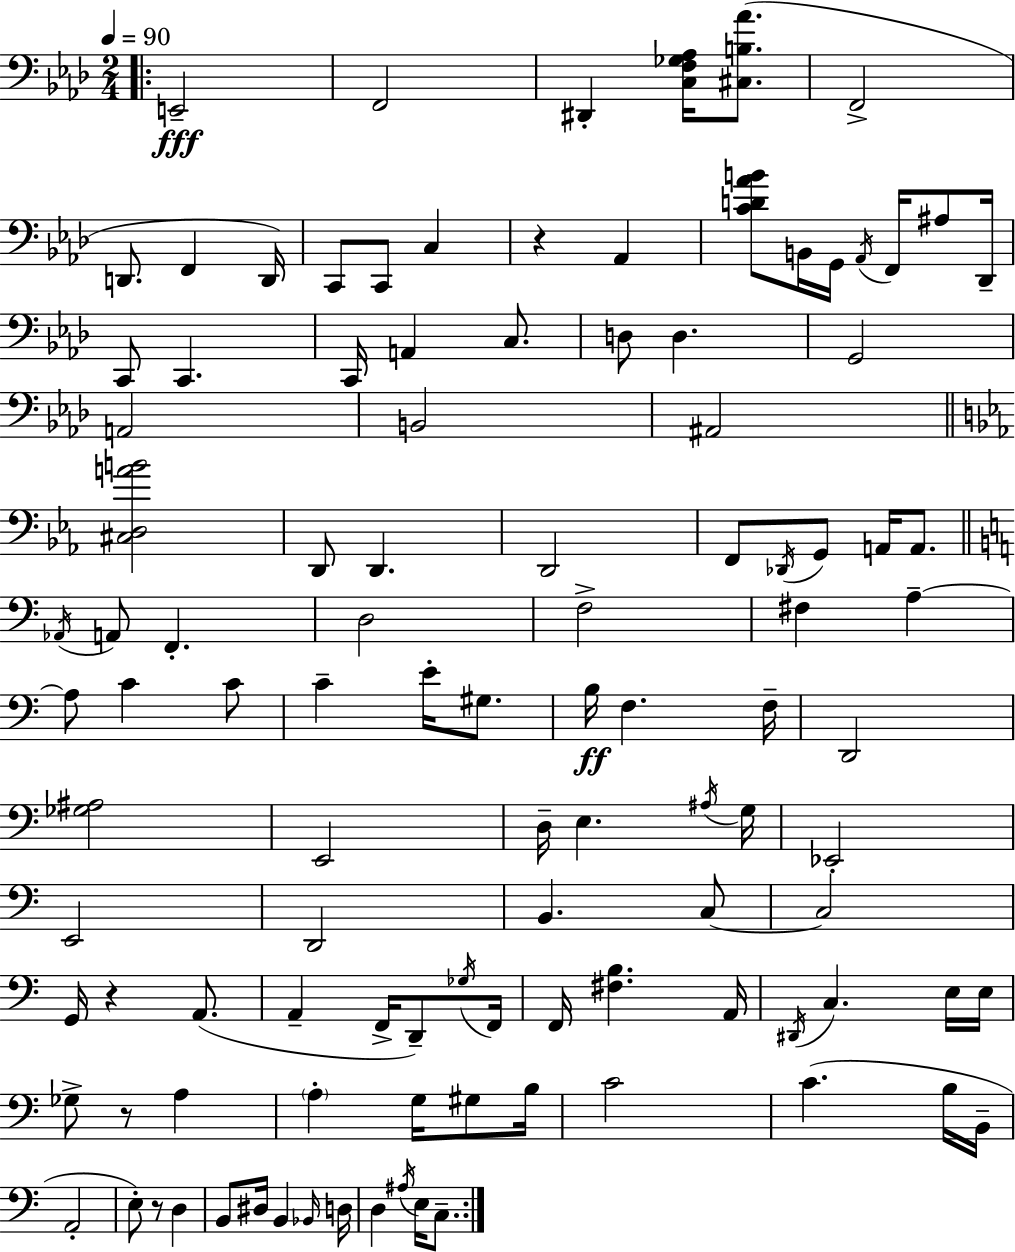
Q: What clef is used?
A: bass